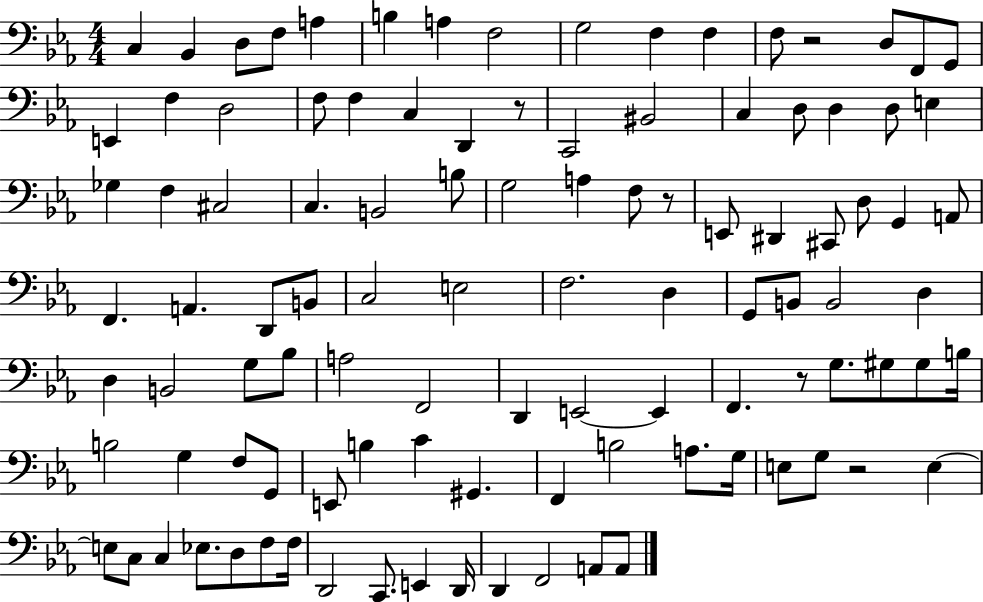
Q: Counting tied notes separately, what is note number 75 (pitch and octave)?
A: E2